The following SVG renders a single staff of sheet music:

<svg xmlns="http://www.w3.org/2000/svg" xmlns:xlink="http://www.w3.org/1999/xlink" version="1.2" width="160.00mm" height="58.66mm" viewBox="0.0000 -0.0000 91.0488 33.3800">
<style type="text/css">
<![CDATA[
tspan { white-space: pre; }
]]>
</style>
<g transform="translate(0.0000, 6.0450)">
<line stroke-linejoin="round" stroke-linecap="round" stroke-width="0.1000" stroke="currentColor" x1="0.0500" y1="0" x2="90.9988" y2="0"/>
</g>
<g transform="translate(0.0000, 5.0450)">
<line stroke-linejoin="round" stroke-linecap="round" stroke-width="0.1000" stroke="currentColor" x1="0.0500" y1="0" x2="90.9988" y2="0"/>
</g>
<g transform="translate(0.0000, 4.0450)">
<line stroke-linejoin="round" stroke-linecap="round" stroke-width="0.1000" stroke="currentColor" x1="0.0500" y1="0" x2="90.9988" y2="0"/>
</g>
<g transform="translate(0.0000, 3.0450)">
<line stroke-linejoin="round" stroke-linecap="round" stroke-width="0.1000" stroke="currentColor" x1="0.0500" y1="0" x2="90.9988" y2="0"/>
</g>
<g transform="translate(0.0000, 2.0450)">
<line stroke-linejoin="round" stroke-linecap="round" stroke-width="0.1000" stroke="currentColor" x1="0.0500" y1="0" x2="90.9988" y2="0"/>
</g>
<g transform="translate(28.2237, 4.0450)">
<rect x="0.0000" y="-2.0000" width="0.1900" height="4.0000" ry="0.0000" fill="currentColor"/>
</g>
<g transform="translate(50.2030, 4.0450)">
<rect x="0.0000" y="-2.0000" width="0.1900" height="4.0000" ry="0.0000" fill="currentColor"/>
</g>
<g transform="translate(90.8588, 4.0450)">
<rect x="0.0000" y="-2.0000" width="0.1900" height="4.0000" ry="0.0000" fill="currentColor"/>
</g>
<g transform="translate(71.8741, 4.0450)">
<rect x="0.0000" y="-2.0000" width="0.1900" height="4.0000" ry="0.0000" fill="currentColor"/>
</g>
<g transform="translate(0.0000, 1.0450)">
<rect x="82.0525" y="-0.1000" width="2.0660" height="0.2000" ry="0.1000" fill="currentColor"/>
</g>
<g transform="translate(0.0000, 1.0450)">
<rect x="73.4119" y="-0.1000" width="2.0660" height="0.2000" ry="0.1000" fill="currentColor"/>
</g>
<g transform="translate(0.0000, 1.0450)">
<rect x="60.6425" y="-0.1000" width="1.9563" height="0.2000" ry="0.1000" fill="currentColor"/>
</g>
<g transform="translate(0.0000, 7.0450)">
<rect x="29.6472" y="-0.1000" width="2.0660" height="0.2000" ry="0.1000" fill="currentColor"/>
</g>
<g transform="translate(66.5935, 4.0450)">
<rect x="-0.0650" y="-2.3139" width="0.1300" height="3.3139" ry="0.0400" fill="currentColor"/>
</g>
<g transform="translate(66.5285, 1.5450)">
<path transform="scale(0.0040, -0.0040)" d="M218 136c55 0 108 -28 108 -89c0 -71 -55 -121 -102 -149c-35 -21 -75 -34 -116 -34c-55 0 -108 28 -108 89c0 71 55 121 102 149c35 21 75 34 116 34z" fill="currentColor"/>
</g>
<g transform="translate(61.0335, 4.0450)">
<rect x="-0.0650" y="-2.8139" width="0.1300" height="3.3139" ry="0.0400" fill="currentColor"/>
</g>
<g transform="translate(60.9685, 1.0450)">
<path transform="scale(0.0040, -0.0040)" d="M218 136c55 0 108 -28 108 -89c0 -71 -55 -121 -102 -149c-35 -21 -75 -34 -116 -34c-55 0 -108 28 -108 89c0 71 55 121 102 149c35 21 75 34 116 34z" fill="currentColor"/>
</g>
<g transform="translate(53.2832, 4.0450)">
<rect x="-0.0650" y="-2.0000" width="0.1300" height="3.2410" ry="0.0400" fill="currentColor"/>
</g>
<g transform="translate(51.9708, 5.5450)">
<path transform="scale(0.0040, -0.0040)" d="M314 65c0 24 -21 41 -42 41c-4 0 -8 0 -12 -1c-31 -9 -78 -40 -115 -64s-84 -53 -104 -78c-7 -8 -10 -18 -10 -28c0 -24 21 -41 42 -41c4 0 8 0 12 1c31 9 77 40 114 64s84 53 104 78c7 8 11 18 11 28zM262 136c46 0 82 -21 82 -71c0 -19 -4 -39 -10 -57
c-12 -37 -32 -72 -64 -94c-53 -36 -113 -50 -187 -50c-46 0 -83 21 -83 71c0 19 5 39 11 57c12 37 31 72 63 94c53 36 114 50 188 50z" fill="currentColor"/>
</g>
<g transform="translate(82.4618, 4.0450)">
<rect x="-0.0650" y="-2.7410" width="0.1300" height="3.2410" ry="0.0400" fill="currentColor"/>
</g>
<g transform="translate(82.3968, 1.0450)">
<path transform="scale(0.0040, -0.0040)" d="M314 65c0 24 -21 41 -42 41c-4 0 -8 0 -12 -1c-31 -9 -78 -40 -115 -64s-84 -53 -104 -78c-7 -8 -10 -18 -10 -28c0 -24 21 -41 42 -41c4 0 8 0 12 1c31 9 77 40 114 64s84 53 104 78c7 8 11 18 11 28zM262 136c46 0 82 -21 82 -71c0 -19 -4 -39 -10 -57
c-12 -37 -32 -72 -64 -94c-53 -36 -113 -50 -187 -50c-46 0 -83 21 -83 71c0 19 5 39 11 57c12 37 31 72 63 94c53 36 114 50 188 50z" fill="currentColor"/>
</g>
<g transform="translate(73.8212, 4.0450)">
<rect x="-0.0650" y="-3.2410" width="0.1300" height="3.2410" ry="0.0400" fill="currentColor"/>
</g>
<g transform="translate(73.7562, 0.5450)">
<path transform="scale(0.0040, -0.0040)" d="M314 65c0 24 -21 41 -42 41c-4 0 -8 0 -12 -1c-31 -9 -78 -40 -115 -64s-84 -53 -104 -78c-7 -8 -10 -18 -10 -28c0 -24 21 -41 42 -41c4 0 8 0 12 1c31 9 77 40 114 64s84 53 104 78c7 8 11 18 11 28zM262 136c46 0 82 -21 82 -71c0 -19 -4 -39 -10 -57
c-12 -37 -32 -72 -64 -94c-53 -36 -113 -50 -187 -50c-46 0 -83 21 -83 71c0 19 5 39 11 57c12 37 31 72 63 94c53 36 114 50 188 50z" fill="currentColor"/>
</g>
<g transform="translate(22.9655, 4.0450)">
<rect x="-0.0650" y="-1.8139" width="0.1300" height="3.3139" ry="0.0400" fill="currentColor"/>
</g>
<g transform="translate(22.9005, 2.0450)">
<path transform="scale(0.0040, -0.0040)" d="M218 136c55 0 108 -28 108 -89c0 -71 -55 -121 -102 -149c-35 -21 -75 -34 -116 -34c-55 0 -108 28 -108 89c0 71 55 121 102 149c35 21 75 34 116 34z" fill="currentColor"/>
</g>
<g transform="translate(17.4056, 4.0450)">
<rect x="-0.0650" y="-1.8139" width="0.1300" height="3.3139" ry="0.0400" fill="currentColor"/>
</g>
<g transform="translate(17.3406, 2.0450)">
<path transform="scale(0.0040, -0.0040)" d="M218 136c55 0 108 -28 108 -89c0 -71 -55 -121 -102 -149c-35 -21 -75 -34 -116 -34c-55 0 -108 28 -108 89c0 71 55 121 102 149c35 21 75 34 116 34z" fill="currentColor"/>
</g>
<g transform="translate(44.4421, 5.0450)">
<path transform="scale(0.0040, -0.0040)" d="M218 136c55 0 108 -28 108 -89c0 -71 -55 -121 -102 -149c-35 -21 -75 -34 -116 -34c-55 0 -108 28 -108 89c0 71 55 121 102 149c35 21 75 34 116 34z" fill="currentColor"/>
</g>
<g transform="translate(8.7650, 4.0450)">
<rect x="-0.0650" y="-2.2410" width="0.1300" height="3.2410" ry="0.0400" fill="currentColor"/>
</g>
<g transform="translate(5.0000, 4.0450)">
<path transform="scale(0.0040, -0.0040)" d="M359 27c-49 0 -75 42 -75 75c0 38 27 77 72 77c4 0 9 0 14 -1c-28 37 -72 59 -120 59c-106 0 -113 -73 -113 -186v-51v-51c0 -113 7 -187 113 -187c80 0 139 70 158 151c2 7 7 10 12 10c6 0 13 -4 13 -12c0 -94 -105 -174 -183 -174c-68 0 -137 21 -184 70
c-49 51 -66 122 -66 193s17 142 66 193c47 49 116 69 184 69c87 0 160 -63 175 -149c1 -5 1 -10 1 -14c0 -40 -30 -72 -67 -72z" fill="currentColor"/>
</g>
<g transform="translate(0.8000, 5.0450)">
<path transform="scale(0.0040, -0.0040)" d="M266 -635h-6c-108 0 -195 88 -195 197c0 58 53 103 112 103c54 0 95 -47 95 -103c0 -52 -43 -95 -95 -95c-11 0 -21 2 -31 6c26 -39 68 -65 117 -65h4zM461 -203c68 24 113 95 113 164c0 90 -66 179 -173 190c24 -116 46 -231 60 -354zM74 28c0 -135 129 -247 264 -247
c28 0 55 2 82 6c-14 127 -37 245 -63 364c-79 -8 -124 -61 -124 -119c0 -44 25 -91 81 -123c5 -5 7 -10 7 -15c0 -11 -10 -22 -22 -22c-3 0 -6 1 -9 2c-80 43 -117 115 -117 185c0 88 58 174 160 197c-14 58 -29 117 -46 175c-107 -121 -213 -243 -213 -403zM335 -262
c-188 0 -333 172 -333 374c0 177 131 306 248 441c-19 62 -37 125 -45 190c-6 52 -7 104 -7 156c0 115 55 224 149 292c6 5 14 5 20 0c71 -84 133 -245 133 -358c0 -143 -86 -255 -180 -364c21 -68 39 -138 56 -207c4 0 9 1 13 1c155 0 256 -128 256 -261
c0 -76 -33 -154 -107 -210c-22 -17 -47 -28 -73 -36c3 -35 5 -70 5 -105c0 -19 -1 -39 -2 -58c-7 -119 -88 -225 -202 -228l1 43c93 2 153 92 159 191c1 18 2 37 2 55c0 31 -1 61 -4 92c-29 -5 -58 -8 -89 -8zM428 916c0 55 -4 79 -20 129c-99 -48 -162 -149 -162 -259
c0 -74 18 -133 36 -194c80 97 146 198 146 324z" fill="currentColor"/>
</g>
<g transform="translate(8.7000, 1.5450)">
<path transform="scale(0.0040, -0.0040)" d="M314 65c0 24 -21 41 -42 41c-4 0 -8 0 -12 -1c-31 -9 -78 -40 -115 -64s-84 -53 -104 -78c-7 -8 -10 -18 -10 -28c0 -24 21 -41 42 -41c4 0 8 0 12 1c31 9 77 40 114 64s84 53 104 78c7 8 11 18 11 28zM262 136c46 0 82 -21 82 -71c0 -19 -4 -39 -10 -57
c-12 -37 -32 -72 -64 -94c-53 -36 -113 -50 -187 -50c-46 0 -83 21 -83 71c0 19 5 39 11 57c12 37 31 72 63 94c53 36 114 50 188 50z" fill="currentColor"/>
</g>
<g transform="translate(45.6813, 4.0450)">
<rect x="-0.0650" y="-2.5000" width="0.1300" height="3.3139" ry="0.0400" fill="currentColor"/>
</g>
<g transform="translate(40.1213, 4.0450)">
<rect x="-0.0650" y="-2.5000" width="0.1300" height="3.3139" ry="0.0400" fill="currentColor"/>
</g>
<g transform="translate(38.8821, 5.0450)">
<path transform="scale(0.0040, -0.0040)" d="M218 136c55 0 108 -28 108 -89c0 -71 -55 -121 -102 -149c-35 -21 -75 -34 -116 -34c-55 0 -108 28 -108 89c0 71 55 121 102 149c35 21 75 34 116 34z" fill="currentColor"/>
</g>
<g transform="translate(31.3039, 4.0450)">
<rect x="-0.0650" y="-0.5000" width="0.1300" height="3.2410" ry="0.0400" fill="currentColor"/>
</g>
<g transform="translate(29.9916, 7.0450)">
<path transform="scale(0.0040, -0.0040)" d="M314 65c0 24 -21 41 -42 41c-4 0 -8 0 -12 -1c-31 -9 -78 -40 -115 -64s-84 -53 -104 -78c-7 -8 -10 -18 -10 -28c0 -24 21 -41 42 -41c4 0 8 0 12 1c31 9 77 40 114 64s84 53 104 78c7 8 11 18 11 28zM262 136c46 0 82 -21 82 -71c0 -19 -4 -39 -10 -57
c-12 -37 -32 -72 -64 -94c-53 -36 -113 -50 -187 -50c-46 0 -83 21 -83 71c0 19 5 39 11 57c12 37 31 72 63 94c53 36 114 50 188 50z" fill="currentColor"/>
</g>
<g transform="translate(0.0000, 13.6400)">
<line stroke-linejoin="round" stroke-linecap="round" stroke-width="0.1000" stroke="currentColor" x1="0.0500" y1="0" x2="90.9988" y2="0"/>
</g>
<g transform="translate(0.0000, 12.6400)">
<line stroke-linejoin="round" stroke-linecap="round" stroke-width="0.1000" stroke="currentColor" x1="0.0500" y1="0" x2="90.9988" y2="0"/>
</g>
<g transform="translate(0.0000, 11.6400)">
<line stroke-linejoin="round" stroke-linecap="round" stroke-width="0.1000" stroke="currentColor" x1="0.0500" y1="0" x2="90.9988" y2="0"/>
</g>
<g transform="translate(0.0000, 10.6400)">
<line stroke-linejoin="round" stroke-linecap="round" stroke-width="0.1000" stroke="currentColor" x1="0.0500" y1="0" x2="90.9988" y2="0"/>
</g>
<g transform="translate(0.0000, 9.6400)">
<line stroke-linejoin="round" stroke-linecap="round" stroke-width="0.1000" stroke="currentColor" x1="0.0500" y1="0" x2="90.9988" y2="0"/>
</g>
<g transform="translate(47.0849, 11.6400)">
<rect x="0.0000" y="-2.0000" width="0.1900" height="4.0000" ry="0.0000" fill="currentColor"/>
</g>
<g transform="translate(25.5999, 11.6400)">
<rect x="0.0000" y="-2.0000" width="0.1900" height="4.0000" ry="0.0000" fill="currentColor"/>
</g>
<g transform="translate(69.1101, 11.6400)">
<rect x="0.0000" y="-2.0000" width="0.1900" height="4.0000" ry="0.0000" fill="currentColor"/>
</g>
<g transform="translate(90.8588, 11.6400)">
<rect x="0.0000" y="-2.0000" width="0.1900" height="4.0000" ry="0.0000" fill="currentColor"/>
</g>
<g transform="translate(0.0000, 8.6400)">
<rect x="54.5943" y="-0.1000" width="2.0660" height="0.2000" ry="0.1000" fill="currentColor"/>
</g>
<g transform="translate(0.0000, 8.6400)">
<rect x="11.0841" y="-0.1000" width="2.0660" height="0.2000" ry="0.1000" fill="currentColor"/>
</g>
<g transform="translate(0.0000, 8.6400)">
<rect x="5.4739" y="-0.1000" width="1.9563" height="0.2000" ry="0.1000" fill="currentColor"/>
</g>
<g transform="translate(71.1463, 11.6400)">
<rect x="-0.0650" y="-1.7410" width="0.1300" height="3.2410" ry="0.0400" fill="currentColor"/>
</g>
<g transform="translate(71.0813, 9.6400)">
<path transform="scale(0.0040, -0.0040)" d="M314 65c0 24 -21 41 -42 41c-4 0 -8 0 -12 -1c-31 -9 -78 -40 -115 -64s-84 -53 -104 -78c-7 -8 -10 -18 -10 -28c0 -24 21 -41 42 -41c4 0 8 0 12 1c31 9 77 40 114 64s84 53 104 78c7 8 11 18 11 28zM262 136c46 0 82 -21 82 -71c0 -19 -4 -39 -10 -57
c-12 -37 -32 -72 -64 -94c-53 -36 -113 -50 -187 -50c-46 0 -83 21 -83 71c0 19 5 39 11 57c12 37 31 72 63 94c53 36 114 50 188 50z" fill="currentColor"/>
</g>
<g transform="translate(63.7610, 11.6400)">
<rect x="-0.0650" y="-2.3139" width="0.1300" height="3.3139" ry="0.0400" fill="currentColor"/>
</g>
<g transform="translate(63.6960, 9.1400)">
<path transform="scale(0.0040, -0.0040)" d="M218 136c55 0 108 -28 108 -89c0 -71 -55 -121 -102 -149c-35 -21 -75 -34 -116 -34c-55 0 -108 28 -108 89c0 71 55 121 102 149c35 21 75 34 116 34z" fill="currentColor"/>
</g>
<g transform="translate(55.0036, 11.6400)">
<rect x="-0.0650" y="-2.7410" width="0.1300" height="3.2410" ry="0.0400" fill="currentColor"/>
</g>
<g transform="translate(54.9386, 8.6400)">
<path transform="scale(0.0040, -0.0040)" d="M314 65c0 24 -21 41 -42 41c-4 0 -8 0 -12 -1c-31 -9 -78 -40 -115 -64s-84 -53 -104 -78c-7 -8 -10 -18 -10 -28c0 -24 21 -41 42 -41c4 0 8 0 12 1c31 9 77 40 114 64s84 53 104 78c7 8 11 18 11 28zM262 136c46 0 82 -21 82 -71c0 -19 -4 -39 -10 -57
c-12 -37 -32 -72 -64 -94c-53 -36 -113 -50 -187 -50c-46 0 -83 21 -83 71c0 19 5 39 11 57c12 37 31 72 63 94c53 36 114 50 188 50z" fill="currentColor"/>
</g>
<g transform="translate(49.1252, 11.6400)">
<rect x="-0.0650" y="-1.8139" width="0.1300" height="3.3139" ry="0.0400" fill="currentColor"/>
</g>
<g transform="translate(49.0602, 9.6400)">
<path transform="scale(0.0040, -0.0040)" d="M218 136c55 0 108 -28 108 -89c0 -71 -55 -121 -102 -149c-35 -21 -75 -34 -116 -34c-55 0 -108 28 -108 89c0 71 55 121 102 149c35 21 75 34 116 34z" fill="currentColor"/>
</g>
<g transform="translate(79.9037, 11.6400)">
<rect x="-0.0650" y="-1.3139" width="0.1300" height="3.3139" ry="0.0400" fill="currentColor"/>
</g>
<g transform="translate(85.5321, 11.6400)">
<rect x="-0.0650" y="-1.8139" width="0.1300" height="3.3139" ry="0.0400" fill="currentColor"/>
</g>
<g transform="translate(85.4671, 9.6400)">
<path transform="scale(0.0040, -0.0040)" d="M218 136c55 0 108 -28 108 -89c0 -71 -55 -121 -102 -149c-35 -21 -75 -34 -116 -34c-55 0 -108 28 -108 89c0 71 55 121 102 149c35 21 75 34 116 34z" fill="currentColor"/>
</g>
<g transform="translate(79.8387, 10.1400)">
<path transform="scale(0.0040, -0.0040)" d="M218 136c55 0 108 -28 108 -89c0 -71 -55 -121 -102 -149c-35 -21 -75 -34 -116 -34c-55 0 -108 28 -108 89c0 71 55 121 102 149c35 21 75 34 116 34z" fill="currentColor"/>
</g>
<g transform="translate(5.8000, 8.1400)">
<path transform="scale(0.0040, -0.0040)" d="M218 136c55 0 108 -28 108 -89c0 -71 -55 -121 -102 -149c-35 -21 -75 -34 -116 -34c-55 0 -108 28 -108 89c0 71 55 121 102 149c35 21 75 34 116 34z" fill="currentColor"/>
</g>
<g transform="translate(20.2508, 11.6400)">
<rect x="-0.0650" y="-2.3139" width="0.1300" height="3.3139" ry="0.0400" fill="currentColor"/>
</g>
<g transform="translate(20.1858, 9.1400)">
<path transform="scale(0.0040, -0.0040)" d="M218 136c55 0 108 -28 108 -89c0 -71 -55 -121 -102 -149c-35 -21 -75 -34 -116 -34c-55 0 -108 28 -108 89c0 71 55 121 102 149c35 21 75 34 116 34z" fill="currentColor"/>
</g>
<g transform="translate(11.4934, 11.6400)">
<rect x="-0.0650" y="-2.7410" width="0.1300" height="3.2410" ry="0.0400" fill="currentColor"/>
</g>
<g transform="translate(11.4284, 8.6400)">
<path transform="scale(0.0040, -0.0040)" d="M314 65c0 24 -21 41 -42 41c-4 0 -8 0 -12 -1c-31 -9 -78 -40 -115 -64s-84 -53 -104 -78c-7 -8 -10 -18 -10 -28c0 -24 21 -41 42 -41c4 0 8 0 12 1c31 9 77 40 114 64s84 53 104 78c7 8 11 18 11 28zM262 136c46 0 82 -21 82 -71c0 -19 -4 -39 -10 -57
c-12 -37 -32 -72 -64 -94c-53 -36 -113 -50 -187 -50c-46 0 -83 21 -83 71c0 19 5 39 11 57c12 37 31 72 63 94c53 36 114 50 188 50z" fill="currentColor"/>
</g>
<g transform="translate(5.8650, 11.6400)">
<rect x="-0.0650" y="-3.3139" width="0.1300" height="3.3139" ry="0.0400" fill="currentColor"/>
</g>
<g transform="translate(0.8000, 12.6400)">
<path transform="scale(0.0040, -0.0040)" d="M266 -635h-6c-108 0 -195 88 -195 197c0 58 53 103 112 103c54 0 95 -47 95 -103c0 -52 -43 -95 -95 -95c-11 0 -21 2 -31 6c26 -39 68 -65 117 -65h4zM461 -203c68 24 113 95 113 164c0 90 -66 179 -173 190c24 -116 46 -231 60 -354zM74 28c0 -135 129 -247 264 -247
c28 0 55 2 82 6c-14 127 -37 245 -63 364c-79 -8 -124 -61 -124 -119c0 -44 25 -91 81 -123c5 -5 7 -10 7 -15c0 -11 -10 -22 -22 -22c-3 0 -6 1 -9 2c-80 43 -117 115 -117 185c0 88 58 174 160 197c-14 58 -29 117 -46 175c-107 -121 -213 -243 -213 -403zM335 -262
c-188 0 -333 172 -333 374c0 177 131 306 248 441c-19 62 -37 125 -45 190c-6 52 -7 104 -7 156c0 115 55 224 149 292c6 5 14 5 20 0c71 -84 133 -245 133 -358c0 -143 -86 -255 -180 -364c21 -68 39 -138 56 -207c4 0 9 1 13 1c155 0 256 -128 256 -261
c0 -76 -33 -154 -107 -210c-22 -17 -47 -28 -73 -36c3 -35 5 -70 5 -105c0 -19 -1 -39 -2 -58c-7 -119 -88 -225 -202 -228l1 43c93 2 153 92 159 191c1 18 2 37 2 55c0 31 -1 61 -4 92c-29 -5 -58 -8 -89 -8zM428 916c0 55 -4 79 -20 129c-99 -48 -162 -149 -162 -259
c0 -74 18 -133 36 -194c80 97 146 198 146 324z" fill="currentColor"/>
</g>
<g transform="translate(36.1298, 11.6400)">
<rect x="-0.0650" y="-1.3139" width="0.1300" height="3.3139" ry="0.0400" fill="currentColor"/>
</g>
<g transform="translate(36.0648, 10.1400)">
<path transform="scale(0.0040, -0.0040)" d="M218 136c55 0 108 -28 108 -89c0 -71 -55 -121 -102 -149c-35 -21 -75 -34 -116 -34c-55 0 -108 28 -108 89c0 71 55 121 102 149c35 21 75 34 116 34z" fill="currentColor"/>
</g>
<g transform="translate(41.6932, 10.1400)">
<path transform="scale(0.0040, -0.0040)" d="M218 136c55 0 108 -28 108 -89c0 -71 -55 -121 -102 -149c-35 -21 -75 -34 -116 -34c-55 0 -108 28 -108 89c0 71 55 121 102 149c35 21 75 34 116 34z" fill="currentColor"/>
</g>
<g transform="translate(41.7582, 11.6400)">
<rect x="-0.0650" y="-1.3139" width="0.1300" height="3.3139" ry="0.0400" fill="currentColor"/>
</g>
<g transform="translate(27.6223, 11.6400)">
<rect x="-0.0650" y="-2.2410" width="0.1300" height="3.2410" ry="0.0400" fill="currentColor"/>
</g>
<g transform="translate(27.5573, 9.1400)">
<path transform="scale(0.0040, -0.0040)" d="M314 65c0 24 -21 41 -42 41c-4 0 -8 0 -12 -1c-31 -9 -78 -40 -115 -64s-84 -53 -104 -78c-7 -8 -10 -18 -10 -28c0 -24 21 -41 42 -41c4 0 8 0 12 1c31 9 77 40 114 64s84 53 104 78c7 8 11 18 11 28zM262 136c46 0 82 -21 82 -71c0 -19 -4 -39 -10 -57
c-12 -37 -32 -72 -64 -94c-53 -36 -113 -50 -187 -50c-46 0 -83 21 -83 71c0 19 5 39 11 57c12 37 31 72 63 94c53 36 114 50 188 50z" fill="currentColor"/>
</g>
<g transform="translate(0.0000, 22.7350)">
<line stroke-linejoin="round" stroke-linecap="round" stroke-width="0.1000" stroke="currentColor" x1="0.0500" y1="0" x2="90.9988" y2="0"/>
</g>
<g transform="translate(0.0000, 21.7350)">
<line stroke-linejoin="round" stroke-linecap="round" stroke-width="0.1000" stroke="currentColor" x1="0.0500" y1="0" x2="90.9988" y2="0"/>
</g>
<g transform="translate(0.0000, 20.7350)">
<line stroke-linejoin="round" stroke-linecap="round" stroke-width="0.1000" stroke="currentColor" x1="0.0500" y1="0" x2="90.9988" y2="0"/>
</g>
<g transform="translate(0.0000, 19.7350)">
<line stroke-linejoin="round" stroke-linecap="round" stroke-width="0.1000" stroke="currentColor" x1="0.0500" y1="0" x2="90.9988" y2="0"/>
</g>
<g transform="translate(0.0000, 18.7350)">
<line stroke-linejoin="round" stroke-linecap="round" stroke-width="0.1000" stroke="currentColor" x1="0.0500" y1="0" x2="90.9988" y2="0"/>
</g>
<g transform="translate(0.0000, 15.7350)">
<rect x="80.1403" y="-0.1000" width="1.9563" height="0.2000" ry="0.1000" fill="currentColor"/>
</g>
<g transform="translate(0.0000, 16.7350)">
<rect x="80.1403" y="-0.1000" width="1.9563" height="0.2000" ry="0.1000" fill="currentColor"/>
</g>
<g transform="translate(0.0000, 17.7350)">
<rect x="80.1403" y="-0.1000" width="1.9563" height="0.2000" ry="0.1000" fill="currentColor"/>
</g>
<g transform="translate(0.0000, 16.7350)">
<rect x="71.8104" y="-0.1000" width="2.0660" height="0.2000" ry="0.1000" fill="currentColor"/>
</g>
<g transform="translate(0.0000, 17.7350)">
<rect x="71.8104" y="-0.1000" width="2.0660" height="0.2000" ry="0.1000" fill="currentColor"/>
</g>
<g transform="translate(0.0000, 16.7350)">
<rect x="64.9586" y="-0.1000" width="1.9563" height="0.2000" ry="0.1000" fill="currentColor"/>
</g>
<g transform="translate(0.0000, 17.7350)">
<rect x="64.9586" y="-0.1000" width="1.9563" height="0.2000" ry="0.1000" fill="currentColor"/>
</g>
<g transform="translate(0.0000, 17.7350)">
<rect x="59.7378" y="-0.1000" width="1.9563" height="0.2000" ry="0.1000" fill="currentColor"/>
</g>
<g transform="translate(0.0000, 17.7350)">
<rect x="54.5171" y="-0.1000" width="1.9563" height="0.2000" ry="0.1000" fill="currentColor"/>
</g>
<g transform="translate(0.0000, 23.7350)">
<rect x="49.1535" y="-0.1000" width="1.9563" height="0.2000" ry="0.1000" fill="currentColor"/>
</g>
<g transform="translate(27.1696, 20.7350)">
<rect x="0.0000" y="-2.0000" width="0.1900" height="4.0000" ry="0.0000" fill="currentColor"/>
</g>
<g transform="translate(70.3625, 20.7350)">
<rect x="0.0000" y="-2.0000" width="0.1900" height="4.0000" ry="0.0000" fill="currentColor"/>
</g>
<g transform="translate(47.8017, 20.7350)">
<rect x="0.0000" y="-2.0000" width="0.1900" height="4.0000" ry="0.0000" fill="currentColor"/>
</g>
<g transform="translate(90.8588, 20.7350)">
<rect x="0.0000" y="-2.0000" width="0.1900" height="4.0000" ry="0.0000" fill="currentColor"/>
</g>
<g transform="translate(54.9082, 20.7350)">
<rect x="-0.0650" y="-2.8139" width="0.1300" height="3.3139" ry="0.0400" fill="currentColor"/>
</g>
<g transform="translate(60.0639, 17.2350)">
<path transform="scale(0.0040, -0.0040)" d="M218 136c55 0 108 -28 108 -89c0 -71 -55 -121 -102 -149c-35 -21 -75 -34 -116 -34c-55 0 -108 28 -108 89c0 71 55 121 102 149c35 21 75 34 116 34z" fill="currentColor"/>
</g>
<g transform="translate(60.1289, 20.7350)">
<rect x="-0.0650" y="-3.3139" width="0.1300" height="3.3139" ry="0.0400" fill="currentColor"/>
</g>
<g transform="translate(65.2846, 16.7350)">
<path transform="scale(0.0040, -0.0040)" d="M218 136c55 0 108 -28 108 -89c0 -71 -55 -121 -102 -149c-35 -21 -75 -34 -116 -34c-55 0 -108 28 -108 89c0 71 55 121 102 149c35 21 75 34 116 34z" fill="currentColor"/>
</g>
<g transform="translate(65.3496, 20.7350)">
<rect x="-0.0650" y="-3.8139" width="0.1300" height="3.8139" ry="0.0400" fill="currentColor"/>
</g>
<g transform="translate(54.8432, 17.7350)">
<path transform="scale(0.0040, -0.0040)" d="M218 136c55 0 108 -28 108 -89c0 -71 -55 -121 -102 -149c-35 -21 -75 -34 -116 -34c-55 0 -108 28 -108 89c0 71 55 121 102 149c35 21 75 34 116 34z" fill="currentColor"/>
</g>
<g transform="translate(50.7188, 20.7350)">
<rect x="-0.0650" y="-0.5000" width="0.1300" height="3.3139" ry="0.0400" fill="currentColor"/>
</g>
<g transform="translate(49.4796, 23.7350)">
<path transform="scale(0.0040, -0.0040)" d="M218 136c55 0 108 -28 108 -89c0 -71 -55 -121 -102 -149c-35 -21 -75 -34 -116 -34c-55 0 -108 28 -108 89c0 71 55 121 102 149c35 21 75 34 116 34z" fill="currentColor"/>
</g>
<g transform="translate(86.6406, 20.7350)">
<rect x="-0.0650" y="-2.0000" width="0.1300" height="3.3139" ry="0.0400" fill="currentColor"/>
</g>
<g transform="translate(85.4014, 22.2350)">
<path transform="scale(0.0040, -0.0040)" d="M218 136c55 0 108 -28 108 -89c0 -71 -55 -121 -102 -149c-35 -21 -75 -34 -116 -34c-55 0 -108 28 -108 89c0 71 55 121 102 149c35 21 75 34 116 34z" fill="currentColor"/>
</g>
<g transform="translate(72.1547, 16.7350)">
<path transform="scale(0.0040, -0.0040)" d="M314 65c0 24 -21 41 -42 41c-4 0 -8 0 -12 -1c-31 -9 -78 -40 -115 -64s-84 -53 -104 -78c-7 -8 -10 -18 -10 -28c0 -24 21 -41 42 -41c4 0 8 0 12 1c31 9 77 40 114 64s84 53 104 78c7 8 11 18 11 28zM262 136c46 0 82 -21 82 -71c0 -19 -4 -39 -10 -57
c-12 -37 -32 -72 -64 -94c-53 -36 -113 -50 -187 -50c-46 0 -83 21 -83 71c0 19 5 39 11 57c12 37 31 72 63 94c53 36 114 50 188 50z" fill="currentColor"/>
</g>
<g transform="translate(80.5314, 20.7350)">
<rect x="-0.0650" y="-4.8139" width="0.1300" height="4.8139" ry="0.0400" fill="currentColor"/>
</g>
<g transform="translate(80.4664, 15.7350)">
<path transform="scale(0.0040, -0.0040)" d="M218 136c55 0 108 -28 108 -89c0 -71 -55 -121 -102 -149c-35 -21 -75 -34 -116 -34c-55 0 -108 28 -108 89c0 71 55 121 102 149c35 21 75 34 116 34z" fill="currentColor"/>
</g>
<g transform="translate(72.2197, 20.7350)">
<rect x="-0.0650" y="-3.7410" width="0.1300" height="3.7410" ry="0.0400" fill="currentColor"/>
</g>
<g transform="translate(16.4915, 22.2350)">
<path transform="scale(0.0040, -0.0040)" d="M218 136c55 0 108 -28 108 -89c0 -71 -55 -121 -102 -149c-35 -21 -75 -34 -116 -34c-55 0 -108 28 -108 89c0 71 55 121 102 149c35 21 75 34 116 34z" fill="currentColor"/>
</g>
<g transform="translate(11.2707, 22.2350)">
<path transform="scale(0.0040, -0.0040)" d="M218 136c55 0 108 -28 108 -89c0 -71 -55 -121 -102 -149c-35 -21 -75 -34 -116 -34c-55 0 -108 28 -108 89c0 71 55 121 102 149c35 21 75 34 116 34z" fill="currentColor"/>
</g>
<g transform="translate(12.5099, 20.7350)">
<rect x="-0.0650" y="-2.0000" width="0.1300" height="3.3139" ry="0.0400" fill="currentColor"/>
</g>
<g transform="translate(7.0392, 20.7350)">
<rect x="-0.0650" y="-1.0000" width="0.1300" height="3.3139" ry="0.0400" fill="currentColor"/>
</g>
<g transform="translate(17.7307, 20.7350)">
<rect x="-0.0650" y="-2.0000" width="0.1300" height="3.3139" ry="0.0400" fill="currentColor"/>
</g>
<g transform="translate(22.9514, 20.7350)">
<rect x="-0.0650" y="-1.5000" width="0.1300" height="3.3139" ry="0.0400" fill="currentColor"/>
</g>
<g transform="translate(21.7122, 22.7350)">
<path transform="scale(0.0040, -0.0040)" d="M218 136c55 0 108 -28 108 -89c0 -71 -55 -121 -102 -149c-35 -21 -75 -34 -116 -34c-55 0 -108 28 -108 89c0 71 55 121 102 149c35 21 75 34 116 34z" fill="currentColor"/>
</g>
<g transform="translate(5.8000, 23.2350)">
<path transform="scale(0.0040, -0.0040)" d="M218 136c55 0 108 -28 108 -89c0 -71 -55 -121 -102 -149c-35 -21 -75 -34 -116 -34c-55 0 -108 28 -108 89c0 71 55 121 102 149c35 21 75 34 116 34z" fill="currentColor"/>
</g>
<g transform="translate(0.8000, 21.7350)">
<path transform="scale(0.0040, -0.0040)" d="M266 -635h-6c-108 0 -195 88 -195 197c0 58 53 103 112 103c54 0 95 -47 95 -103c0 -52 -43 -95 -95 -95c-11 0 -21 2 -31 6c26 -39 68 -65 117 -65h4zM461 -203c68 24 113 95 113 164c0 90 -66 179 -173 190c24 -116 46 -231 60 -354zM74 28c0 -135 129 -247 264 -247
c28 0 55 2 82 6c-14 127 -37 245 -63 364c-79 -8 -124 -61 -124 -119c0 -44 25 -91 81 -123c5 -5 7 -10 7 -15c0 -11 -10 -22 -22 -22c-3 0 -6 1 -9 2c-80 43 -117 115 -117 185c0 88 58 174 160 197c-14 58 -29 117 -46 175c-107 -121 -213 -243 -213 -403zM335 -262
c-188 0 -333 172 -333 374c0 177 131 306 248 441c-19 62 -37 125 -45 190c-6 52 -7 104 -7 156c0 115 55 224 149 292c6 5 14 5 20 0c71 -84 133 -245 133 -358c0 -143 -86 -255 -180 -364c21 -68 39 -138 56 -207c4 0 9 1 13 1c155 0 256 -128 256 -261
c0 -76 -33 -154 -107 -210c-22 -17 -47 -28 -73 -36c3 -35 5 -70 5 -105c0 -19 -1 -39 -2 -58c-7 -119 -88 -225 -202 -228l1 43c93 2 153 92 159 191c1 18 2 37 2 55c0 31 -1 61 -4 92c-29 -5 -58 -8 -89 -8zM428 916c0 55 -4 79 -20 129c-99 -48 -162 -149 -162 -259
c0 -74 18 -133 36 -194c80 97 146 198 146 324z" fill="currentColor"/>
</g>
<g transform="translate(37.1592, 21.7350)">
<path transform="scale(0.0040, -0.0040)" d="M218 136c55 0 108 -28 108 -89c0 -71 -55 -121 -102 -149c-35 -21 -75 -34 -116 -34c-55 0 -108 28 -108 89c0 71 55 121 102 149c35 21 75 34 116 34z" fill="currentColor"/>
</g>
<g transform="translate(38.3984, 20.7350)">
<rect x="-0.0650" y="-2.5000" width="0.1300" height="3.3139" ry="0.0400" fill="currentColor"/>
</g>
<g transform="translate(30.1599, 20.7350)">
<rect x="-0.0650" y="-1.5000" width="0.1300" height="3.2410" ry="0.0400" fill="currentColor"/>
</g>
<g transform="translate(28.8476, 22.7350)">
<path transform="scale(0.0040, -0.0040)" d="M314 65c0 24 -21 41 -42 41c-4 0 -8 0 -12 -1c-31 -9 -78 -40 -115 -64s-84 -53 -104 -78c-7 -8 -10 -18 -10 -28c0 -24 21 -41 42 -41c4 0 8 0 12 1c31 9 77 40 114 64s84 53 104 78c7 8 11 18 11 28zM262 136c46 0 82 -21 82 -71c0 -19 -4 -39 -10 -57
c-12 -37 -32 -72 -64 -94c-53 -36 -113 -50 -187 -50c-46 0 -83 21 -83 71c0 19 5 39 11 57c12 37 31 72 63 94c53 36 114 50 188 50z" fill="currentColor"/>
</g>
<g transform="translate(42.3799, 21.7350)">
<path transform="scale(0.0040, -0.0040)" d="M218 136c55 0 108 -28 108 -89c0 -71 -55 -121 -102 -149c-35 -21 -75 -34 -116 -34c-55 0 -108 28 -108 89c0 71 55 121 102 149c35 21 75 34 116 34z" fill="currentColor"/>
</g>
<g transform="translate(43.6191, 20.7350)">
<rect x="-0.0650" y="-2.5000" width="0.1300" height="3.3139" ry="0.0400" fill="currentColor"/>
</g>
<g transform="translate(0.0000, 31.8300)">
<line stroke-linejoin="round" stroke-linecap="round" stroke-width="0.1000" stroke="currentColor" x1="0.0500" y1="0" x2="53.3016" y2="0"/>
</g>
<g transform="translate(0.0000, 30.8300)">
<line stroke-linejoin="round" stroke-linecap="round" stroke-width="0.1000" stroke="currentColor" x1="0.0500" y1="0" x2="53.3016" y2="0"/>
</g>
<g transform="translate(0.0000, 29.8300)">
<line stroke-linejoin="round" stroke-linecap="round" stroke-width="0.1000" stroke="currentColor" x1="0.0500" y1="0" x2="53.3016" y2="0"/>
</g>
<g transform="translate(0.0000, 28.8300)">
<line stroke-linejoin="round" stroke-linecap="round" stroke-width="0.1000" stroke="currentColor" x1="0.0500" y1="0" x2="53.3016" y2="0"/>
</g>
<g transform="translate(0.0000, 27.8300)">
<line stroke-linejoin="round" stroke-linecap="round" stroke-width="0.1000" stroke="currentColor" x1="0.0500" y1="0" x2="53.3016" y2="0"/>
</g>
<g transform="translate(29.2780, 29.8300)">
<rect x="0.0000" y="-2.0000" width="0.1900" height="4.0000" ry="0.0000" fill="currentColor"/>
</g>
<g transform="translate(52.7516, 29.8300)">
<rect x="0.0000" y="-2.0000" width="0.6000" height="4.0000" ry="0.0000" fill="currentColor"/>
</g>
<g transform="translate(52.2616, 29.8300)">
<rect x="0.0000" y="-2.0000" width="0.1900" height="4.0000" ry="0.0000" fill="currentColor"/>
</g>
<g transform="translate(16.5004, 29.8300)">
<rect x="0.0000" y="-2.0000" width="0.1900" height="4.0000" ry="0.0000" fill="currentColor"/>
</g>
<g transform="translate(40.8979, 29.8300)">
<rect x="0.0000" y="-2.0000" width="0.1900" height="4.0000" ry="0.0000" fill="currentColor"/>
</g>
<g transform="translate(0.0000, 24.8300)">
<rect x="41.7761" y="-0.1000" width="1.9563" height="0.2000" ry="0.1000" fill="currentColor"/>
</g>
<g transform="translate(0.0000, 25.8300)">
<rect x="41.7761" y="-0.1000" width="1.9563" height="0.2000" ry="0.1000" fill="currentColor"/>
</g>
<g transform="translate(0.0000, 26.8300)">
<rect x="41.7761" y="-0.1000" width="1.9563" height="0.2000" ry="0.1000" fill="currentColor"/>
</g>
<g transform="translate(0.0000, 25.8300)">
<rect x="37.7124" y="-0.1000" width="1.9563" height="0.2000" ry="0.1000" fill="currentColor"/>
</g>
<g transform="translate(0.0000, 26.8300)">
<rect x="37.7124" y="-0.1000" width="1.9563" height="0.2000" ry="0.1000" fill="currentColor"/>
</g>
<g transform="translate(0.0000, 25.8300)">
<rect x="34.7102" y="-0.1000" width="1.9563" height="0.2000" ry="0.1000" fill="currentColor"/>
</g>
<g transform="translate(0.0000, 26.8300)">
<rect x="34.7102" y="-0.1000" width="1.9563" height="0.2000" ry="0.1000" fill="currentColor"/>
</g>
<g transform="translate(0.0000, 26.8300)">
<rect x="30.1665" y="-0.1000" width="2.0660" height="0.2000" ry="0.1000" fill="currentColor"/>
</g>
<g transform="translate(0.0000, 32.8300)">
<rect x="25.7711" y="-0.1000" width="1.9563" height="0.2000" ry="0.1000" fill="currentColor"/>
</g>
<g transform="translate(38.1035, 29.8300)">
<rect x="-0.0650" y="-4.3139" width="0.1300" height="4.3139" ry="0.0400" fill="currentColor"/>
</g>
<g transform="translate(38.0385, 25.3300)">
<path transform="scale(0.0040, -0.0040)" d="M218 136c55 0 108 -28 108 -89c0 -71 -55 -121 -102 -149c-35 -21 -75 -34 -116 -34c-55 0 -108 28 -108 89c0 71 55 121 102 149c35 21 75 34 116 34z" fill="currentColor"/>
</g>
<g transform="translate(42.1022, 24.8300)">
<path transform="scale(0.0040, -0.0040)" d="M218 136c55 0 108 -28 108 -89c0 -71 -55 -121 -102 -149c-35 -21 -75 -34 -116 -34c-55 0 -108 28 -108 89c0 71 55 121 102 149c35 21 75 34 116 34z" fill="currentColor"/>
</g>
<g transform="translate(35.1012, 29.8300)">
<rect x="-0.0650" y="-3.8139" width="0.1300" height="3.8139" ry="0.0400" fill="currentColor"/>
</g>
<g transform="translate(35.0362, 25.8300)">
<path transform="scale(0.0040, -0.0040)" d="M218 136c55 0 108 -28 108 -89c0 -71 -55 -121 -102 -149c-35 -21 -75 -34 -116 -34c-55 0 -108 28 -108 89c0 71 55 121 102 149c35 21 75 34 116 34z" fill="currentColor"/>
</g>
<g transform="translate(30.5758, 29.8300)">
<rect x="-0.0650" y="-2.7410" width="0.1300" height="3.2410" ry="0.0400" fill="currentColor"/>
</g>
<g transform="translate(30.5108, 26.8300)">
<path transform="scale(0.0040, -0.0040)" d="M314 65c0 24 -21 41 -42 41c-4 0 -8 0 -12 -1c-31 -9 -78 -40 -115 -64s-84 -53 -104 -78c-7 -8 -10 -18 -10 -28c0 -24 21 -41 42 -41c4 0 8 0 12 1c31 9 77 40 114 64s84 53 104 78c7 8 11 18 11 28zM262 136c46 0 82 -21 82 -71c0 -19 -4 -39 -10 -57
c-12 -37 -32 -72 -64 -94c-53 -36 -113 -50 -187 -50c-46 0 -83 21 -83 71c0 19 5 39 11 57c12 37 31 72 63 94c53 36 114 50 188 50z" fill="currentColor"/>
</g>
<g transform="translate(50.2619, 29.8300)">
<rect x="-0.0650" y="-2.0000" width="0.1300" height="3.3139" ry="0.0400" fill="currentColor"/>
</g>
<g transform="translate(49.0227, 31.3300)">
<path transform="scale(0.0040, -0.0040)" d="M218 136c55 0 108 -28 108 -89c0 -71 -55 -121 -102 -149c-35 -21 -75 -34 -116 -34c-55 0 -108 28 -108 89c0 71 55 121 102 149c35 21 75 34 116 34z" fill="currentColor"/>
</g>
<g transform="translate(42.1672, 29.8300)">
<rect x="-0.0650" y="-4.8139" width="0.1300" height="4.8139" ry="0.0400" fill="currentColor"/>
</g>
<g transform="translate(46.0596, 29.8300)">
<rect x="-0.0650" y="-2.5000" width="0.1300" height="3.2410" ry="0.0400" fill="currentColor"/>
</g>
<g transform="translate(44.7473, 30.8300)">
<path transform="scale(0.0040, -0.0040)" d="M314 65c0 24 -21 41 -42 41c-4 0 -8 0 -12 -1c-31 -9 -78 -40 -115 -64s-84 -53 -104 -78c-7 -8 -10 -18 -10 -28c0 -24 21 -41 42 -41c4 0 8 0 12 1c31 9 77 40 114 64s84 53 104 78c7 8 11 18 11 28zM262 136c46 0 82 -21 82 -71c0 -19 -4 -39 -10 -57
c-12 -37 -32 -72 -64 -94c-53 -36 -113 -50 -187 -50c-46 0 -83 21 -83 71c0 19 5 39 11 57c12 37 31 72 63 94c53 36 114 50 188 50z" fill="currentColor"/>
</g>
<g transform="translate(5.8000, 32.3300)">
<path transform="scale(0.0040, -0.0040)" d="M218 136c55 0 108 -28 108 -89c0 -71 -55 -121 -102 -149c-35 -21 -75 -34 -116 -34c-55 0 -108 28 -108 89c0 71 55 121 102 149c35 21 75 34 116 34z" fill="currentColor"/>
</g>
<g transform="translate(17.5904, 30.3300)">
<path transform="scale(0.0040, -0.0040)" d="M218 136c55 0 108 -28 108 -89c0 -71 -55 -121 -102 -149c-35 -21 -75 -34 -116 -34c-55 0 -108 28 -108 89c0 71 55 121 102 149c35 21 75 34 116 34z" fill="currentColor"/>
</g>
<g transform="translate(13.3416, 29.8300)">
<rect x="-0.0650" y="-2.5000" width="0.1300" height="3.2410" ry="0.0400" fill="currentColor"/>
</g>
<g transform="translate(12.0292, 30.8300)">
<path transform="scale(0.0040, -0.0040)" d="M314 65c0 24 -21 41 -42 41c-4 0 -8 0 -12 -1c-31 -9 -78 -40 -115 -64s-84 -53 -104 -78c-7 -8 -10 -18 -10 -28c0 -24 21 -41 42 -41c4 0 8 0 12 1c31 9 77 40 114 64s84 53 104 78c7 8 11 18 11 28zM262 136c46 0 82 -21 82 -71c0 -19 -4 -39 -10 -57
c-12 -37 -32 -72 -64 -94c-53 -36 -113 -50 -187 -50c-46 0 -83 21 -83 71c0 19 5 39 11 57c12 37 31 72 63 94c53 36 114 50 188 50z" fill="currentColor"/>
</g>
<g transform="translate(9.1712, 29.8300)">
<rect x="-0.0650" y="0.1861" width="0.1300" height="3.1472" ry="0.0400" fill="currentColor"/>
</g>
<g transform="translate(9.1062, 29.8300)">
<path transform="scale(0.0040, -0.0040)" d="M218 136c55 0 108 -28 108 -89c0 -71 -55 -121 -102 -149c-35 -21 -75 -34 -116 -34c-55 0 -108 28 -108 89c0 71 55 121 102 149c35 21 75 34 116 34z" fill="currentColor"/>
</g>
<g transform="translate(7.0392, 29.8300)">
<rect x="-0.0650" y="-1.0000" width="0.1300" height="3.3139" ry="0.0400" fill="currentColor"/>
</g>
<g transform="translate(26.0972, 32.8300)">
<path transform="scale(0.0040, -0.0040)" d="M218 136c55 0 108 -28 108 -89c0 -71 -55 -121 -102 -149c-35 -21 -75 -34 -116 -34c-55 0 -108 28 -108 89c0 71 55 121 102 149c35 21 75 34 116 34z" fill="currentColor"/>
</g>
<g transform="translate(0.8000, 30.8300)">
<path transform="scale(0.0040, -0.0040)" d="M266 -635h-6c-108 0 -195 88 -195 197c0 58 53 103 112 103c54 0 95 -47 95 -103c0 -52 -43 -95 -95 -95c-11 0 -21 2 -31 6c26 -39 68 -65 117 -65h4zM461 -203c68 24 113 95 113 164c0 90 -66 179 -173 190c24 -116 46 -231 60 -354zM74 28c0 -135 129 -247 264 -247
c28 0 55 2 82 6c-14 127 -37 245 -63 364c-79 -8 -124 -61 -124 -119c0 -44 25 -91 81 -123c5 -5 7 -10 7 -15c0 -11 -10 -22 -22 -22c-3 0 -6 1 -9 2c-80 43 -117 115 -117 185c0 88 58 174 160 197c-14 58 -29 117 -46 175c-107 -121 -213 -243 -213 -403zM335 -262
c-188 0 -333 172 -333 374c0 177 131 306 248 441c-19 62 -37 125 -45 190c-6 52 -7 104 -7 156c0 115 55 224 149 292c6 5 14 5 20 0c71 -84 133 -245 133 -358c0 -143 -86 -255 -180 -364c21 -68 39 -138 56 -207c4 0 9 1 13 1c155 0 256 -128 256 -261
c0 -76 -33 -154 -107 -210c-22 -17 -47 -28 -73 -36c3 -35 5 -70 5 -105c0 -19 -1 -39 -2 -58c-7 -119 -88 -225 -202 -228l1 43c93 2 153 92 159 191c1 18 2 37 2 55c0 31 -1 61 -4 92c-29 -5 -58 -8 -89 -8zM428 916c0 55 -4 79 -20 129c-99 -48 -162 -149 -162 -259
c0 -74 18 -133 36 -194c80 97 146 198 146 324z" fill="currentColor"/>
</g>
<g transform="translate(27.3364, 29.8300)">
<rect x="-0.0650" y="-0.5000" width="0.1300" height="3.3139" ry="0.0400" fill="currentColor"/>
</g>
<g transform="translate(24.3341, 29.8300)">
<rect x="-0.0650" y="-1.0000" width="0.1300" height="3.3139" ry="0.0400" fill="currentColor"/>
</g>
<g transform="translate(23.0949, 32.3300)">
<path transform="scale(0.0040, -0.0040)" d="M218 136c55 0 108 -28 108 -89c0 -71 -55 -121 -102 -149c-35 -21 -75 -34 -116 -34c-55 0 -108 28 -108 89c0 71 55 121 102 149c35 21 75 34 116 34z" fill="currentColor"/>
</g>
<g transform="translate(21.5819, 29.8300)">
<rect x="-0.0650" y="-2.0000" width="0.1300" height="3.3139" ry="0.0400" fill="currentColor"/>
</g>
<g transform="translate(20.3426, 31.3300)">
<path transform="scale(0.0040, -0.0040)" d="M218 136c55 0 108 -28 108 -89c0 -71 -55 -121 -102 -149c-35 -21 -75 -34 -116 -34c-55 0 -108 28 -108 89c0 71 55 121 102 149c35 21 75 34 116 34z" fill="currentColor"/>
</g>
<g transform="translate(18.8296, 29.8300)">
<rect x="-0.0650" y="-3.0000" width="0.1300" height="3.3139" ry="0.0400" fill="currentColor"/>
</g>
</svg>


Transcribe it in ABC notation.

X:1
T:
M:C
L:1/8
K:C
g4 f2 f2 | C4 G2 G2 | F4 a2 g2 | b4 a4 |
b2 a4 g2 | g4 e2 e2 | f2 a4 g2 | f4 e2 f2 |
D2 F2 F2 E2 | E4 G2 G2 | C2 a2 b2 c'2 | c'4 e'2 F2 |
D2 B2 G4 | A2 F2 D2 C2 | a4 c'2 d'2 | e'2 G4 F2 |]